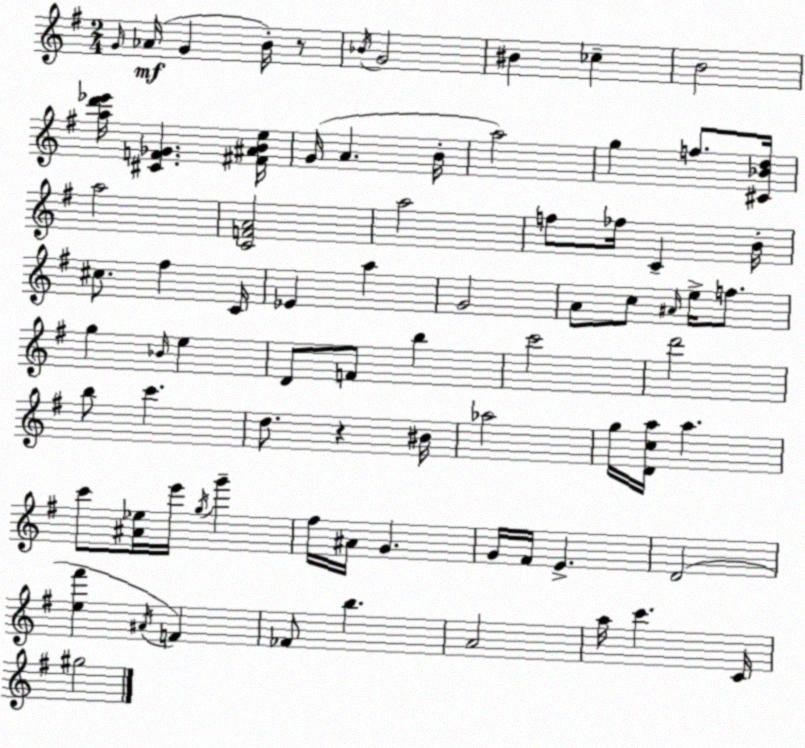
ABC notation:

X:1
T:
M:2/4
L:1/8
K:G
{G/2} (!mf!_A/2 G2 .B/2) z | {/_B/2} G4 | ^B2 !tenuto!_c2 | B4 |
[ad'_e']/2 [^C=F_G]3 [^F^AB=e]/2 | (G/2 A3 .B/2 | a4) | g2 =f3/2 [^C_Bd]/2 |
a4 | [C=FA]4 | a4 | =f _f/2 !tenuto!C2 .B/2 |
^c3/2 f2 =C/2 | _E2 a2 | G4 | A c {^A/2} !accent!e/2 =f3/2 |
g2 {_B/2} e2 | D =F b2 | c'4 | d'4 |
b c'3 | d3/2 z2 ^B/2 | _a4 | g/2 [Dca]/2 a3 |
c' [^A_e]/2 =e'/2 {/g/2} !tenuto!g'2 | f/2 ^A/2 G3 | G/2 F/2 !accent!E3 | (D4 |
[ef']2 {/^A/2} =F2) | _F b3 | A4 | a/2 c'3 C/2 |
^g4 |]